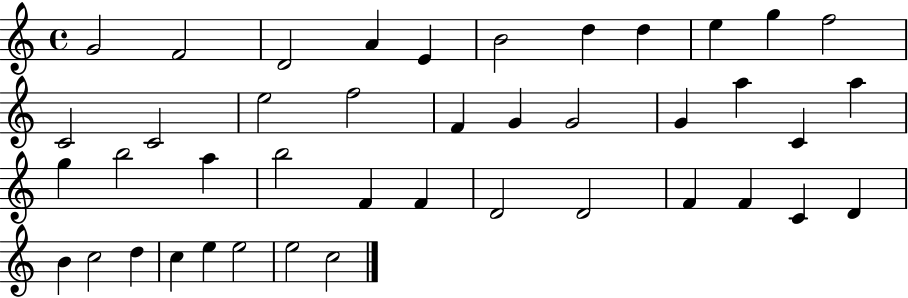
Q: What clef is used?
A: treble